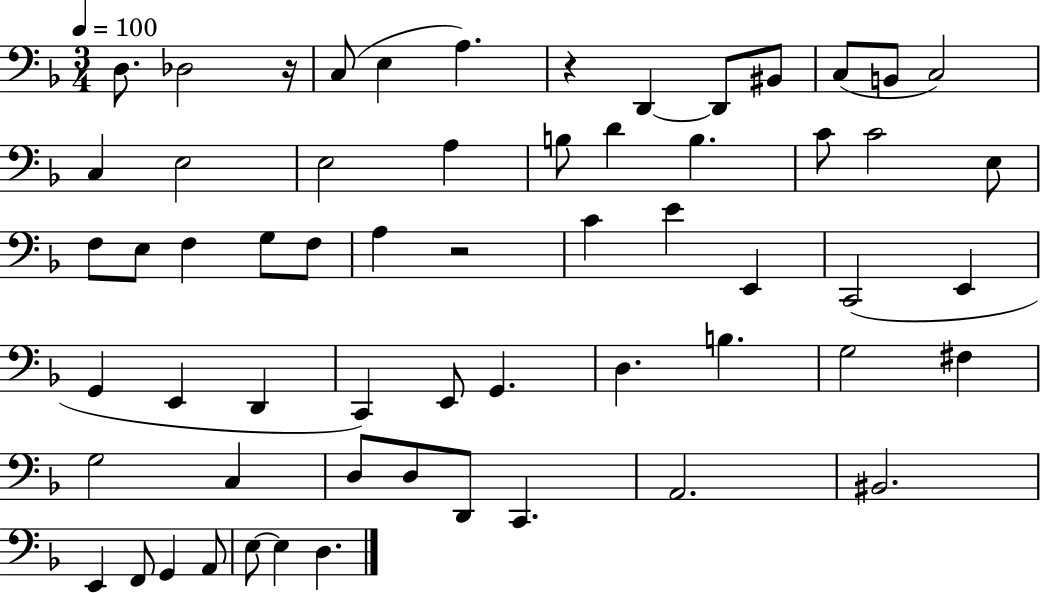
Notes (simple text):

D3/e. Db3/h R/s C3/e E3/q A3/q. R/q D2/q D2/e B#2/e C3/e B2/e C3/h C3/q E3/h E3/h A3/q B3/e D4/q B3/q. C4/e C4/h E3/e F3/e E3/e F3/q G3/e F3/e A3/q R/h C4/q E4/q E2/q C2/h E2/q G2/q E2/q D2/q C2/q E2/e G2/q. D3/q. B3/q. G3/h F#3/q G3/h C3/q D3/e D3/e D2/e C2/q. A2/h. B#2/h. E2/q F2/e G2/q A2/e E3/e E3/q D3/q.